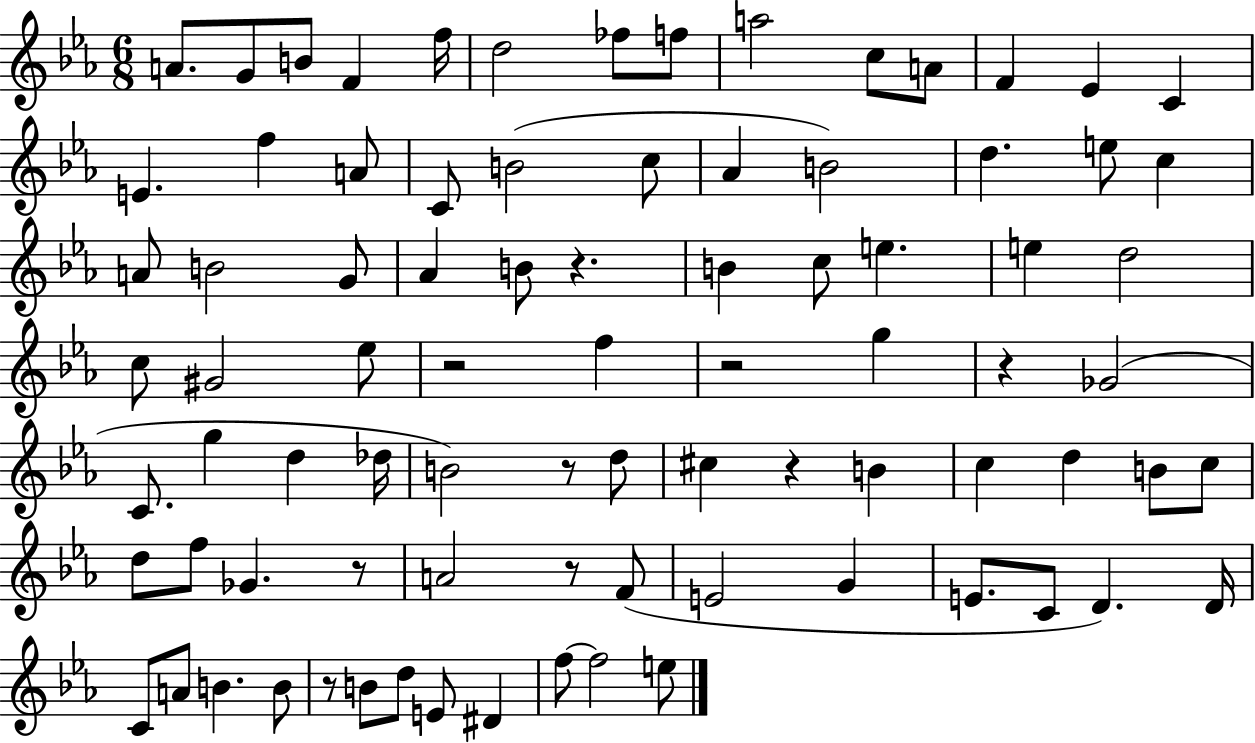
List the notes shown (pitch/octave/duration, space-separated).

A4/e. G4/e B4/e F4/q F5/s D5/h Fb5/e F5/e A5/h C5/e A4/e F4/q Eb4/q C4/q E4/q. F5/q A4/e C4/e B4/h C5/e Ab4/q B4/h D5/q. E5/e C5/q A4/e B4/h G4/e Ab4/q B4/e R/q. B4/q C5/e E5/q. E5/q D5/h C5/e G#4/h Eb5/e R/h F5/q R/h G5/q R/q Gb4/h C4/e. G5/q D5/q Db5/s B4/h R/e D5/e C#5/q R/q B4/q C5/q D5/q B4/e C5/e D5/e F5/e Gb4/q. R/e A4/h R/e F4/e E4/h G4/q E4/e. C4/e D4/q. D4/s C4/e A4/e B4/q. B4/e R/e B4/e D5/e E4/e D#4/q F5/e F5/h E5/e